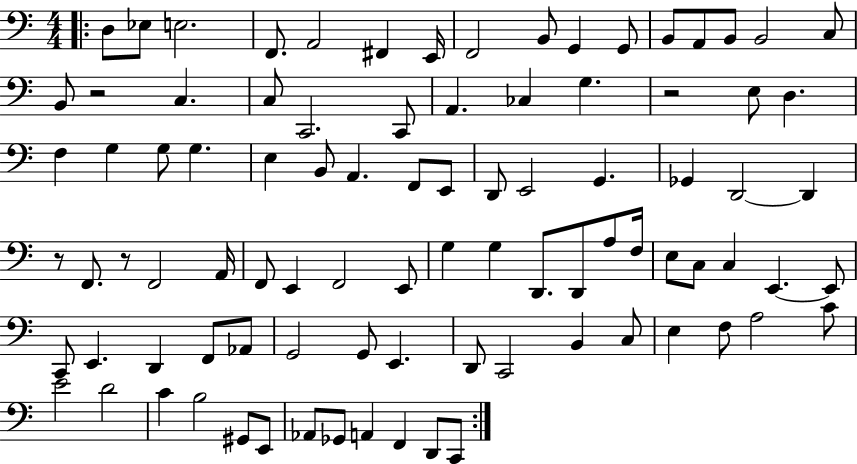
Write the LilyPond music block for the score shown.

{
  \clef bass
  \numericTimeSignature
  \time 4/4
  \key c \major
  \repeat volta 2 { \bar ".|:" d8 ees8 e2. | f,8. a,2 fis,4 e,16 | f,2 b,8 g,4 g,8 | b,8 a,8 b,8 b,2 c8 | \break b,8 r2 c4. | c8 c,2. c,8 | a,4. ces4 g4. | r2 e8 d4. | \break f4 g4 g8 g4. | e4 b,8 a,4. f,8 e,8 | d,8 e,2 g,4. | ges,4 d,2~ d,4 | \break r8 f,8. r8 f,2 a,16 | f,8 e,4 f,2 e,8 | g4 g4 d,8. d,8 a8 f16 | e8 c8 c4 e,4.~ e,8 | \break c,8 e,4. d,4 f,8 aes,8 | g,2 g,8 e,4. | d,8 c,2 b,4 c8 | e4 f8 a2 c'8 | \break e'2 d'2 | c'4 b2 gis,8 e,8 | aes,8 ges,8 a,4 f,4 d,8 c,8 | }
}